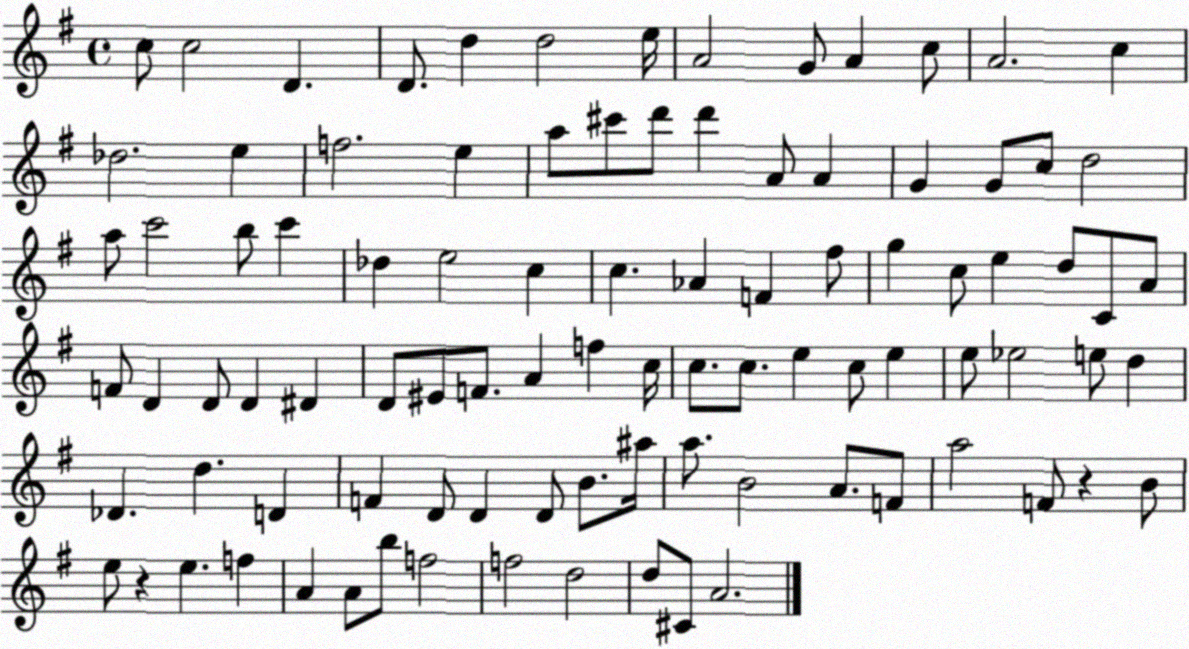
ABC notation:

X:1
T:
M:C
L:1/8
K:G
c c4 D3 | D3/2 d2 d4 e/2 | A4 G A2 c | A6 c2 |
_d6 e2 | =f6 e2 | a ^c' d' d'2 A A2 | G2 G c d4 |
a c'4 b c'2 | _d2 e4 c2 | c3 _A2 =F2 ^f | g2 c e2 d C A |
=F D2 D D2 ^D2 | D ^E =F3/2 A2 =f2 c/2 | c3/2 c3/2 e2 c e2 | e _e4 =e d2 |
_D3 =d3 =D2 | =F2 D D2 D B3/2 ^a/2 | a3/2 B4 A3/2 =F | a4 =F z2 B |
e z2 e3 =f2 | A2 A b =f4 | =f4 d4 | d ^C A6 |]